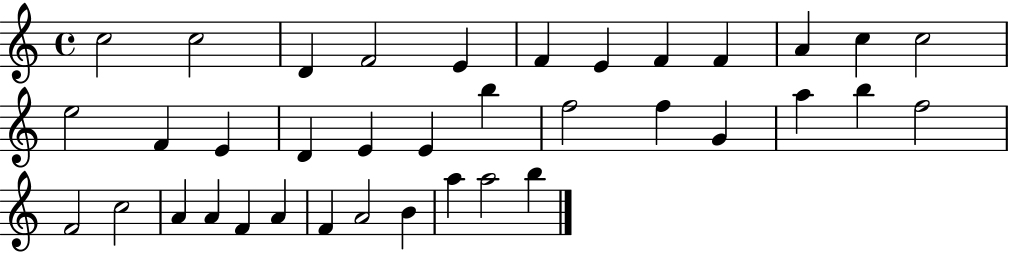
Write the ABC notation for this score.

X:1
T:
M:C
L:1/8
K:C
c4 c4 | D2 F4 E2 | F2 E2 F2 F2 | A2 c2 c4 |
e4 F2 E2 | D2 E2 E2 b2 | f4 f2 G2 | a2 b2 f4 |
F4 c4 | A2 A2 F2 A2 | F2 A4 B2 | a2 a4 b2 |]